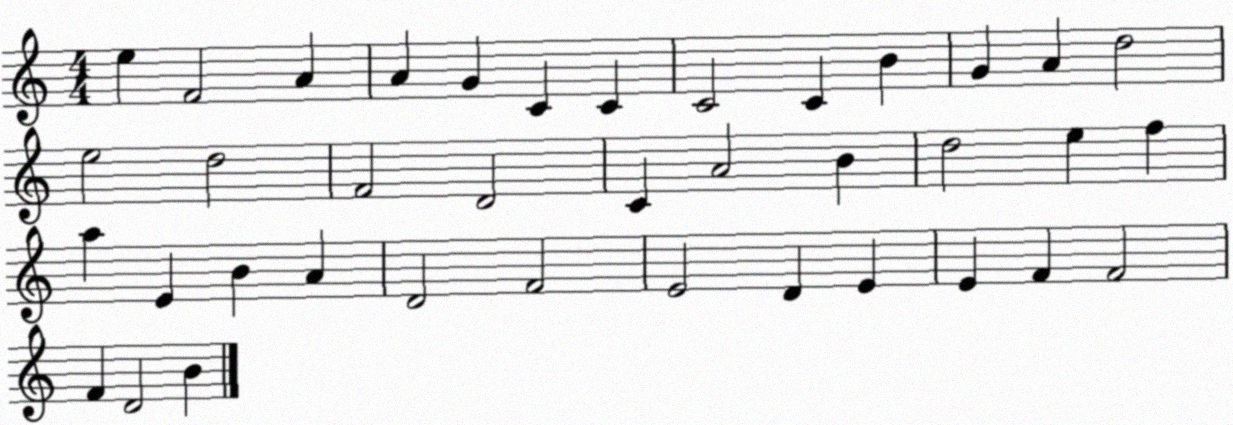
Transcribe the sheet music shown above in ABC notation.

X:1
T:
M:4/4
L:1/8
K:C
e2 F4 A2 | A2 G2 C2 C2 | C4 C2 B2 | G2 A2 d4 |
e4 d4 | F4 D4 | C2 A4 B2 | d4 e2 f2 |
a2 E2 B2 A2 | D4 F4 | E4 D2 E2 | E2 F2 F4 |
F2 D4 B2 |]